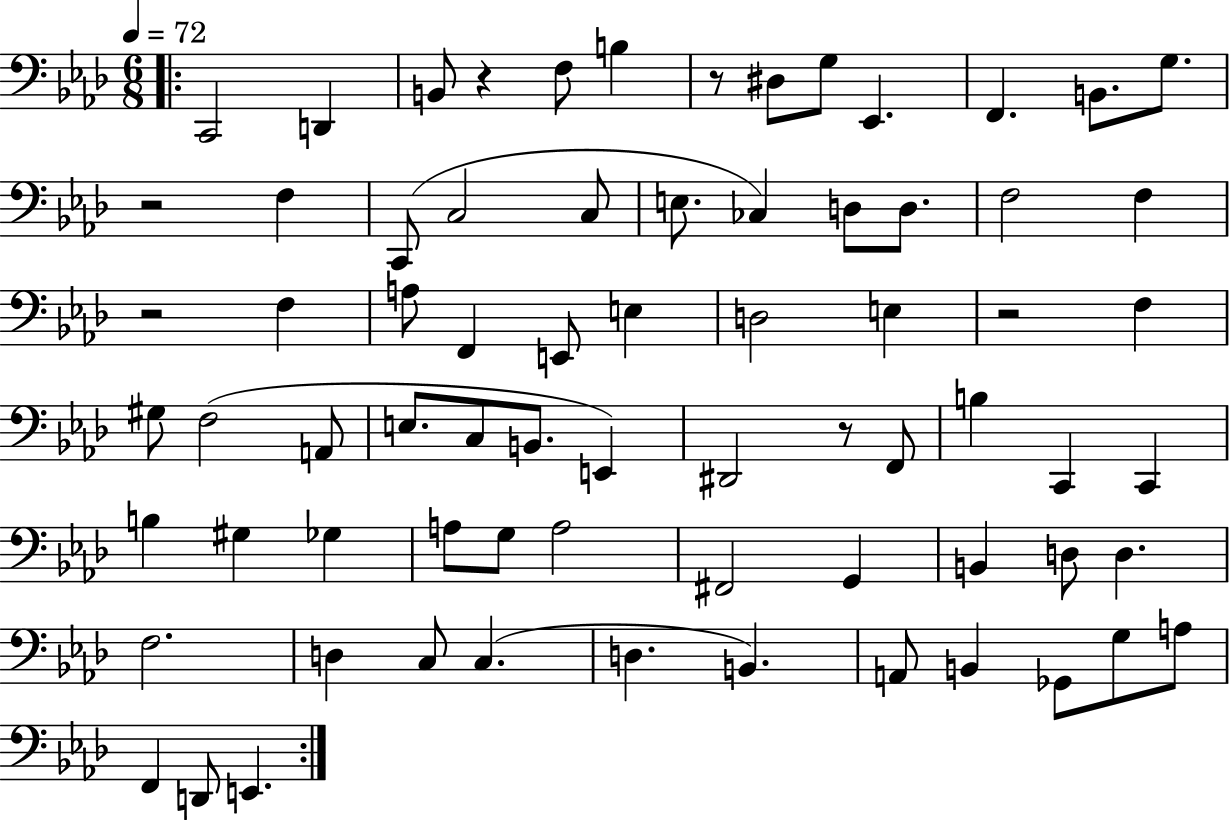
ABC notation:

X:1
T:
M:6/8
L:1/8
Q:1/4=72
K:Ab clef=bass
|: C,,4 =D,,2 | =B,, z2 F, =B,2 | z ^D, G, E,,3 | F,,3 =B,,3/2 G,3/2 |
z4 F,2 | (C,, C,4 C, | =E,3/2 _C,2) =D, =D,3/2 | F,4 F,2 |
z4 F,2 | =A, F,,2 =E,, =E,2 | =D,4 =E,2 | z4 F,2 |
^G, (F,4 =A,, | =E,3/2 C, =B,,3/2 =E,,2) | ^D,,4 z F,, | =B,2 C,,2 C,,2 |
=B,2 ^G,2 _G,2 | =A, G, =A,4 | ^F,,4 G,,2 | =B,,2 =D, =D,3 |
F,6 | =D,2 C, (C,3 | =D,3 =B,,3) | =A,, =B,,2 _G,, =G, =A, |
F,,2 =D,, =E,,3 :|